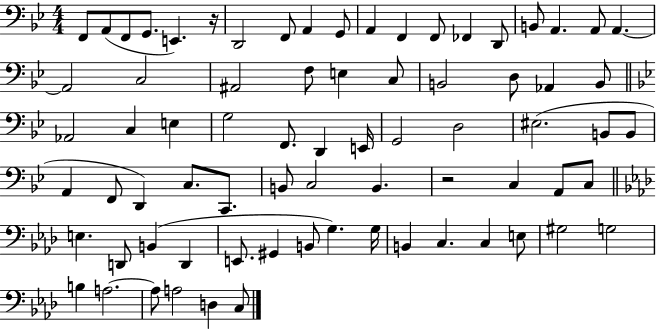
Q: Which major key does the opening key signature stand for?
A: Bb major